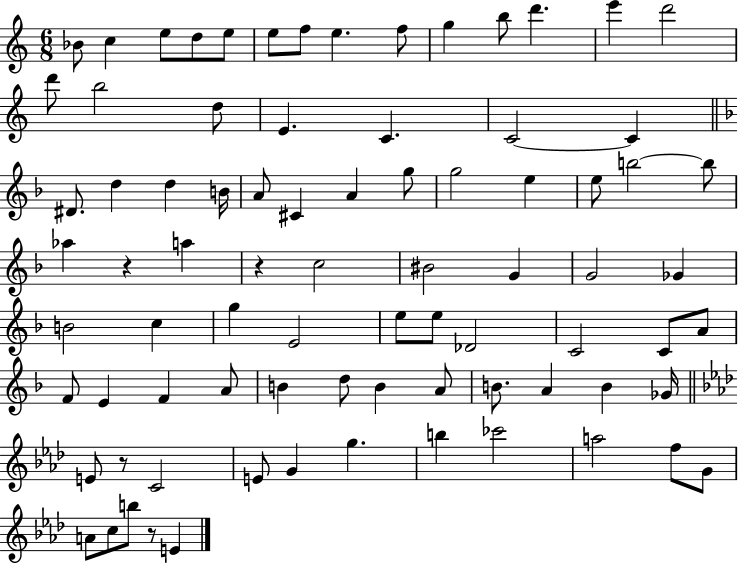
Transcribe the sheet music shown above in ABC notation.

X:1
T:
M:6/8
L:1/8
K:C
_B c2 e d e | e f e3 f | g2 b d'3 | e'2 d'4 |
d' b4 d | E3 C3 | C4- C2 ||
K:Dm
^D3/2 =d2 =d2 =B/2 | A ^C2 A2 g | g4 e2 | e =b4- =b |
_a2 z2 =a2 | z2 c4 | ^B4 G2 | G4 _G2 |
=B4 c2 | g2 E4 | e e _D4 | C4 C A |
F E2 F2 A | =B2 d =B2 A | =B3/2 A2 =B2 _G/2 ||
K:Fm
=E z C4 | =E G2 g3 | =b2 _c'4 | =a4 f G |
=A c =b z =E2 |]